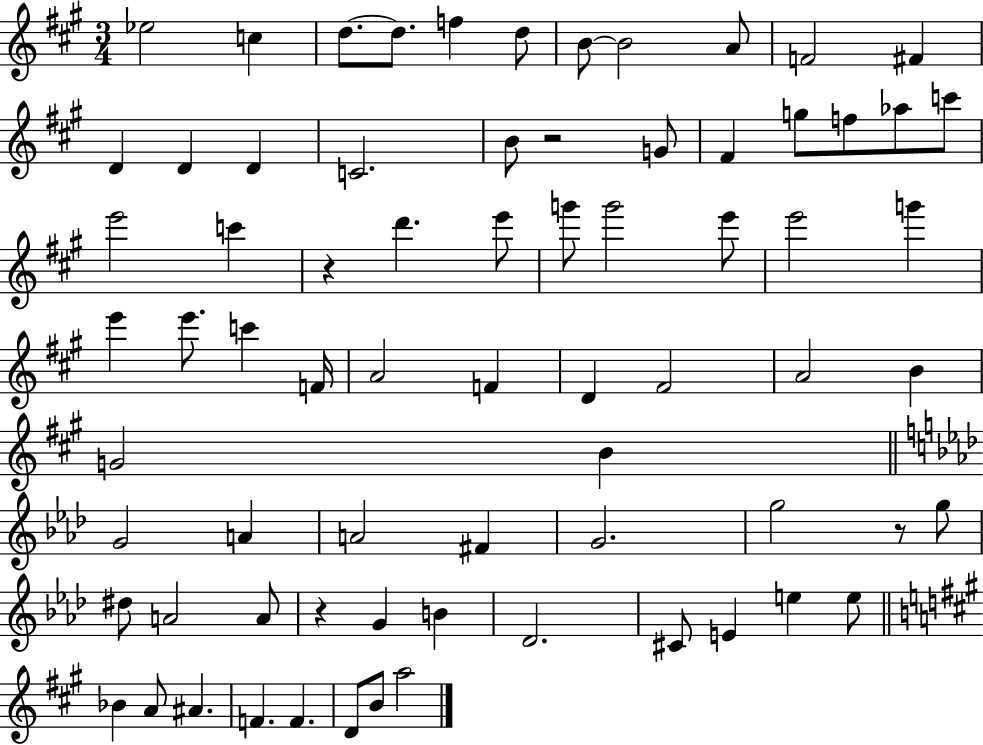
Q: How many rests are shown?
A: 4